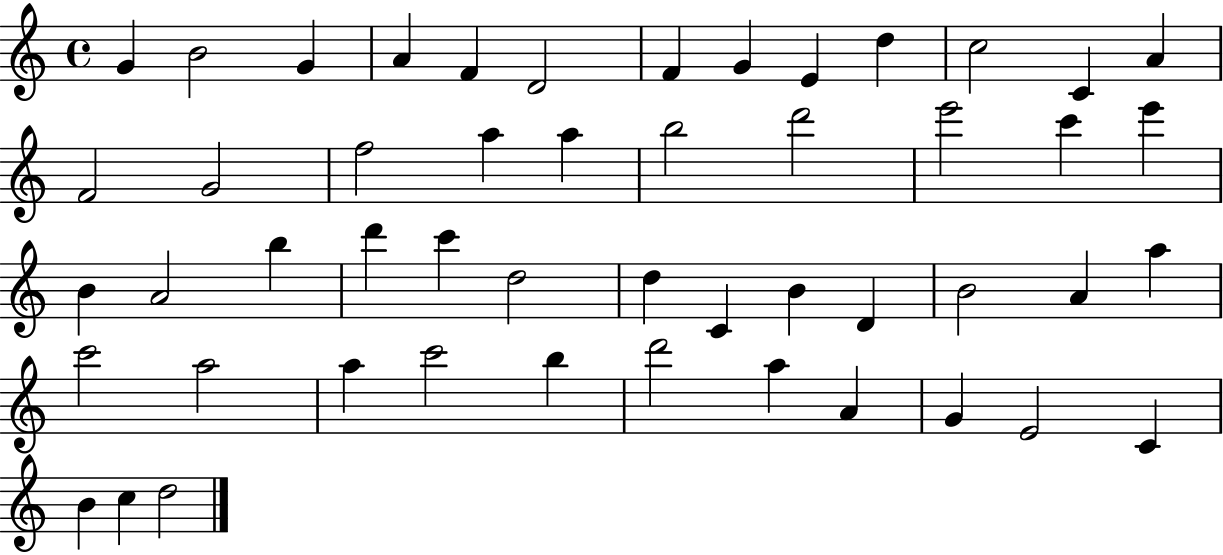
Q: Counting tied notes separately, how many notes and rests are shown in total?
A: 50